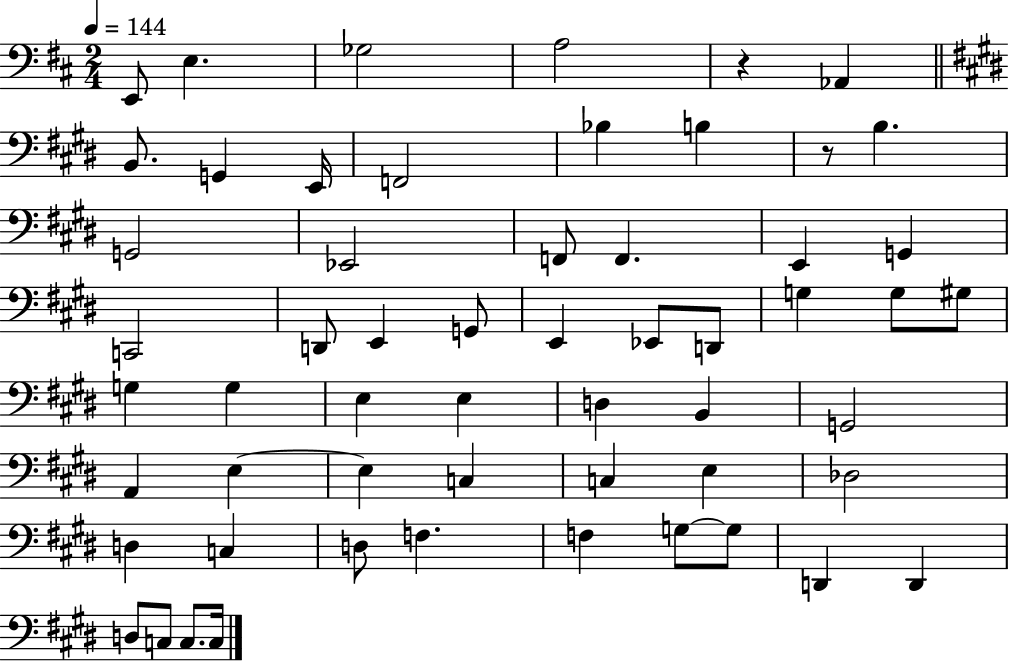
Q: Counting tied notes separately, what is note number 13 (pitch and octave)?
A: G2